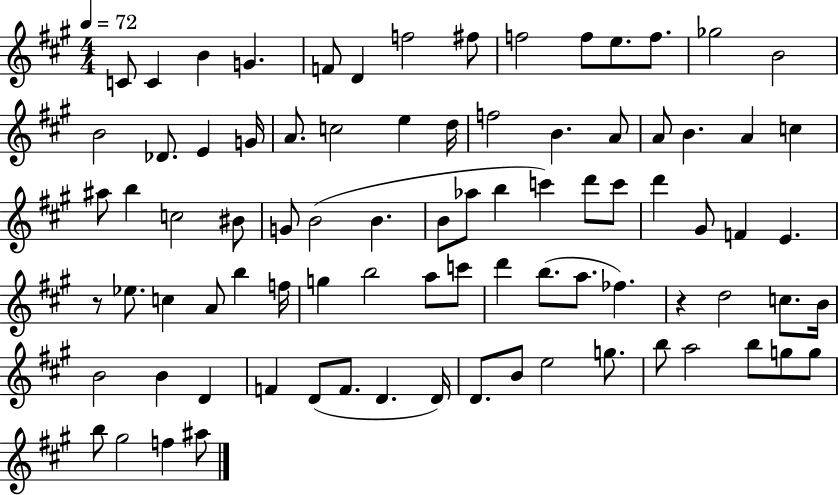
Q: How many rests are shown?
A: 2